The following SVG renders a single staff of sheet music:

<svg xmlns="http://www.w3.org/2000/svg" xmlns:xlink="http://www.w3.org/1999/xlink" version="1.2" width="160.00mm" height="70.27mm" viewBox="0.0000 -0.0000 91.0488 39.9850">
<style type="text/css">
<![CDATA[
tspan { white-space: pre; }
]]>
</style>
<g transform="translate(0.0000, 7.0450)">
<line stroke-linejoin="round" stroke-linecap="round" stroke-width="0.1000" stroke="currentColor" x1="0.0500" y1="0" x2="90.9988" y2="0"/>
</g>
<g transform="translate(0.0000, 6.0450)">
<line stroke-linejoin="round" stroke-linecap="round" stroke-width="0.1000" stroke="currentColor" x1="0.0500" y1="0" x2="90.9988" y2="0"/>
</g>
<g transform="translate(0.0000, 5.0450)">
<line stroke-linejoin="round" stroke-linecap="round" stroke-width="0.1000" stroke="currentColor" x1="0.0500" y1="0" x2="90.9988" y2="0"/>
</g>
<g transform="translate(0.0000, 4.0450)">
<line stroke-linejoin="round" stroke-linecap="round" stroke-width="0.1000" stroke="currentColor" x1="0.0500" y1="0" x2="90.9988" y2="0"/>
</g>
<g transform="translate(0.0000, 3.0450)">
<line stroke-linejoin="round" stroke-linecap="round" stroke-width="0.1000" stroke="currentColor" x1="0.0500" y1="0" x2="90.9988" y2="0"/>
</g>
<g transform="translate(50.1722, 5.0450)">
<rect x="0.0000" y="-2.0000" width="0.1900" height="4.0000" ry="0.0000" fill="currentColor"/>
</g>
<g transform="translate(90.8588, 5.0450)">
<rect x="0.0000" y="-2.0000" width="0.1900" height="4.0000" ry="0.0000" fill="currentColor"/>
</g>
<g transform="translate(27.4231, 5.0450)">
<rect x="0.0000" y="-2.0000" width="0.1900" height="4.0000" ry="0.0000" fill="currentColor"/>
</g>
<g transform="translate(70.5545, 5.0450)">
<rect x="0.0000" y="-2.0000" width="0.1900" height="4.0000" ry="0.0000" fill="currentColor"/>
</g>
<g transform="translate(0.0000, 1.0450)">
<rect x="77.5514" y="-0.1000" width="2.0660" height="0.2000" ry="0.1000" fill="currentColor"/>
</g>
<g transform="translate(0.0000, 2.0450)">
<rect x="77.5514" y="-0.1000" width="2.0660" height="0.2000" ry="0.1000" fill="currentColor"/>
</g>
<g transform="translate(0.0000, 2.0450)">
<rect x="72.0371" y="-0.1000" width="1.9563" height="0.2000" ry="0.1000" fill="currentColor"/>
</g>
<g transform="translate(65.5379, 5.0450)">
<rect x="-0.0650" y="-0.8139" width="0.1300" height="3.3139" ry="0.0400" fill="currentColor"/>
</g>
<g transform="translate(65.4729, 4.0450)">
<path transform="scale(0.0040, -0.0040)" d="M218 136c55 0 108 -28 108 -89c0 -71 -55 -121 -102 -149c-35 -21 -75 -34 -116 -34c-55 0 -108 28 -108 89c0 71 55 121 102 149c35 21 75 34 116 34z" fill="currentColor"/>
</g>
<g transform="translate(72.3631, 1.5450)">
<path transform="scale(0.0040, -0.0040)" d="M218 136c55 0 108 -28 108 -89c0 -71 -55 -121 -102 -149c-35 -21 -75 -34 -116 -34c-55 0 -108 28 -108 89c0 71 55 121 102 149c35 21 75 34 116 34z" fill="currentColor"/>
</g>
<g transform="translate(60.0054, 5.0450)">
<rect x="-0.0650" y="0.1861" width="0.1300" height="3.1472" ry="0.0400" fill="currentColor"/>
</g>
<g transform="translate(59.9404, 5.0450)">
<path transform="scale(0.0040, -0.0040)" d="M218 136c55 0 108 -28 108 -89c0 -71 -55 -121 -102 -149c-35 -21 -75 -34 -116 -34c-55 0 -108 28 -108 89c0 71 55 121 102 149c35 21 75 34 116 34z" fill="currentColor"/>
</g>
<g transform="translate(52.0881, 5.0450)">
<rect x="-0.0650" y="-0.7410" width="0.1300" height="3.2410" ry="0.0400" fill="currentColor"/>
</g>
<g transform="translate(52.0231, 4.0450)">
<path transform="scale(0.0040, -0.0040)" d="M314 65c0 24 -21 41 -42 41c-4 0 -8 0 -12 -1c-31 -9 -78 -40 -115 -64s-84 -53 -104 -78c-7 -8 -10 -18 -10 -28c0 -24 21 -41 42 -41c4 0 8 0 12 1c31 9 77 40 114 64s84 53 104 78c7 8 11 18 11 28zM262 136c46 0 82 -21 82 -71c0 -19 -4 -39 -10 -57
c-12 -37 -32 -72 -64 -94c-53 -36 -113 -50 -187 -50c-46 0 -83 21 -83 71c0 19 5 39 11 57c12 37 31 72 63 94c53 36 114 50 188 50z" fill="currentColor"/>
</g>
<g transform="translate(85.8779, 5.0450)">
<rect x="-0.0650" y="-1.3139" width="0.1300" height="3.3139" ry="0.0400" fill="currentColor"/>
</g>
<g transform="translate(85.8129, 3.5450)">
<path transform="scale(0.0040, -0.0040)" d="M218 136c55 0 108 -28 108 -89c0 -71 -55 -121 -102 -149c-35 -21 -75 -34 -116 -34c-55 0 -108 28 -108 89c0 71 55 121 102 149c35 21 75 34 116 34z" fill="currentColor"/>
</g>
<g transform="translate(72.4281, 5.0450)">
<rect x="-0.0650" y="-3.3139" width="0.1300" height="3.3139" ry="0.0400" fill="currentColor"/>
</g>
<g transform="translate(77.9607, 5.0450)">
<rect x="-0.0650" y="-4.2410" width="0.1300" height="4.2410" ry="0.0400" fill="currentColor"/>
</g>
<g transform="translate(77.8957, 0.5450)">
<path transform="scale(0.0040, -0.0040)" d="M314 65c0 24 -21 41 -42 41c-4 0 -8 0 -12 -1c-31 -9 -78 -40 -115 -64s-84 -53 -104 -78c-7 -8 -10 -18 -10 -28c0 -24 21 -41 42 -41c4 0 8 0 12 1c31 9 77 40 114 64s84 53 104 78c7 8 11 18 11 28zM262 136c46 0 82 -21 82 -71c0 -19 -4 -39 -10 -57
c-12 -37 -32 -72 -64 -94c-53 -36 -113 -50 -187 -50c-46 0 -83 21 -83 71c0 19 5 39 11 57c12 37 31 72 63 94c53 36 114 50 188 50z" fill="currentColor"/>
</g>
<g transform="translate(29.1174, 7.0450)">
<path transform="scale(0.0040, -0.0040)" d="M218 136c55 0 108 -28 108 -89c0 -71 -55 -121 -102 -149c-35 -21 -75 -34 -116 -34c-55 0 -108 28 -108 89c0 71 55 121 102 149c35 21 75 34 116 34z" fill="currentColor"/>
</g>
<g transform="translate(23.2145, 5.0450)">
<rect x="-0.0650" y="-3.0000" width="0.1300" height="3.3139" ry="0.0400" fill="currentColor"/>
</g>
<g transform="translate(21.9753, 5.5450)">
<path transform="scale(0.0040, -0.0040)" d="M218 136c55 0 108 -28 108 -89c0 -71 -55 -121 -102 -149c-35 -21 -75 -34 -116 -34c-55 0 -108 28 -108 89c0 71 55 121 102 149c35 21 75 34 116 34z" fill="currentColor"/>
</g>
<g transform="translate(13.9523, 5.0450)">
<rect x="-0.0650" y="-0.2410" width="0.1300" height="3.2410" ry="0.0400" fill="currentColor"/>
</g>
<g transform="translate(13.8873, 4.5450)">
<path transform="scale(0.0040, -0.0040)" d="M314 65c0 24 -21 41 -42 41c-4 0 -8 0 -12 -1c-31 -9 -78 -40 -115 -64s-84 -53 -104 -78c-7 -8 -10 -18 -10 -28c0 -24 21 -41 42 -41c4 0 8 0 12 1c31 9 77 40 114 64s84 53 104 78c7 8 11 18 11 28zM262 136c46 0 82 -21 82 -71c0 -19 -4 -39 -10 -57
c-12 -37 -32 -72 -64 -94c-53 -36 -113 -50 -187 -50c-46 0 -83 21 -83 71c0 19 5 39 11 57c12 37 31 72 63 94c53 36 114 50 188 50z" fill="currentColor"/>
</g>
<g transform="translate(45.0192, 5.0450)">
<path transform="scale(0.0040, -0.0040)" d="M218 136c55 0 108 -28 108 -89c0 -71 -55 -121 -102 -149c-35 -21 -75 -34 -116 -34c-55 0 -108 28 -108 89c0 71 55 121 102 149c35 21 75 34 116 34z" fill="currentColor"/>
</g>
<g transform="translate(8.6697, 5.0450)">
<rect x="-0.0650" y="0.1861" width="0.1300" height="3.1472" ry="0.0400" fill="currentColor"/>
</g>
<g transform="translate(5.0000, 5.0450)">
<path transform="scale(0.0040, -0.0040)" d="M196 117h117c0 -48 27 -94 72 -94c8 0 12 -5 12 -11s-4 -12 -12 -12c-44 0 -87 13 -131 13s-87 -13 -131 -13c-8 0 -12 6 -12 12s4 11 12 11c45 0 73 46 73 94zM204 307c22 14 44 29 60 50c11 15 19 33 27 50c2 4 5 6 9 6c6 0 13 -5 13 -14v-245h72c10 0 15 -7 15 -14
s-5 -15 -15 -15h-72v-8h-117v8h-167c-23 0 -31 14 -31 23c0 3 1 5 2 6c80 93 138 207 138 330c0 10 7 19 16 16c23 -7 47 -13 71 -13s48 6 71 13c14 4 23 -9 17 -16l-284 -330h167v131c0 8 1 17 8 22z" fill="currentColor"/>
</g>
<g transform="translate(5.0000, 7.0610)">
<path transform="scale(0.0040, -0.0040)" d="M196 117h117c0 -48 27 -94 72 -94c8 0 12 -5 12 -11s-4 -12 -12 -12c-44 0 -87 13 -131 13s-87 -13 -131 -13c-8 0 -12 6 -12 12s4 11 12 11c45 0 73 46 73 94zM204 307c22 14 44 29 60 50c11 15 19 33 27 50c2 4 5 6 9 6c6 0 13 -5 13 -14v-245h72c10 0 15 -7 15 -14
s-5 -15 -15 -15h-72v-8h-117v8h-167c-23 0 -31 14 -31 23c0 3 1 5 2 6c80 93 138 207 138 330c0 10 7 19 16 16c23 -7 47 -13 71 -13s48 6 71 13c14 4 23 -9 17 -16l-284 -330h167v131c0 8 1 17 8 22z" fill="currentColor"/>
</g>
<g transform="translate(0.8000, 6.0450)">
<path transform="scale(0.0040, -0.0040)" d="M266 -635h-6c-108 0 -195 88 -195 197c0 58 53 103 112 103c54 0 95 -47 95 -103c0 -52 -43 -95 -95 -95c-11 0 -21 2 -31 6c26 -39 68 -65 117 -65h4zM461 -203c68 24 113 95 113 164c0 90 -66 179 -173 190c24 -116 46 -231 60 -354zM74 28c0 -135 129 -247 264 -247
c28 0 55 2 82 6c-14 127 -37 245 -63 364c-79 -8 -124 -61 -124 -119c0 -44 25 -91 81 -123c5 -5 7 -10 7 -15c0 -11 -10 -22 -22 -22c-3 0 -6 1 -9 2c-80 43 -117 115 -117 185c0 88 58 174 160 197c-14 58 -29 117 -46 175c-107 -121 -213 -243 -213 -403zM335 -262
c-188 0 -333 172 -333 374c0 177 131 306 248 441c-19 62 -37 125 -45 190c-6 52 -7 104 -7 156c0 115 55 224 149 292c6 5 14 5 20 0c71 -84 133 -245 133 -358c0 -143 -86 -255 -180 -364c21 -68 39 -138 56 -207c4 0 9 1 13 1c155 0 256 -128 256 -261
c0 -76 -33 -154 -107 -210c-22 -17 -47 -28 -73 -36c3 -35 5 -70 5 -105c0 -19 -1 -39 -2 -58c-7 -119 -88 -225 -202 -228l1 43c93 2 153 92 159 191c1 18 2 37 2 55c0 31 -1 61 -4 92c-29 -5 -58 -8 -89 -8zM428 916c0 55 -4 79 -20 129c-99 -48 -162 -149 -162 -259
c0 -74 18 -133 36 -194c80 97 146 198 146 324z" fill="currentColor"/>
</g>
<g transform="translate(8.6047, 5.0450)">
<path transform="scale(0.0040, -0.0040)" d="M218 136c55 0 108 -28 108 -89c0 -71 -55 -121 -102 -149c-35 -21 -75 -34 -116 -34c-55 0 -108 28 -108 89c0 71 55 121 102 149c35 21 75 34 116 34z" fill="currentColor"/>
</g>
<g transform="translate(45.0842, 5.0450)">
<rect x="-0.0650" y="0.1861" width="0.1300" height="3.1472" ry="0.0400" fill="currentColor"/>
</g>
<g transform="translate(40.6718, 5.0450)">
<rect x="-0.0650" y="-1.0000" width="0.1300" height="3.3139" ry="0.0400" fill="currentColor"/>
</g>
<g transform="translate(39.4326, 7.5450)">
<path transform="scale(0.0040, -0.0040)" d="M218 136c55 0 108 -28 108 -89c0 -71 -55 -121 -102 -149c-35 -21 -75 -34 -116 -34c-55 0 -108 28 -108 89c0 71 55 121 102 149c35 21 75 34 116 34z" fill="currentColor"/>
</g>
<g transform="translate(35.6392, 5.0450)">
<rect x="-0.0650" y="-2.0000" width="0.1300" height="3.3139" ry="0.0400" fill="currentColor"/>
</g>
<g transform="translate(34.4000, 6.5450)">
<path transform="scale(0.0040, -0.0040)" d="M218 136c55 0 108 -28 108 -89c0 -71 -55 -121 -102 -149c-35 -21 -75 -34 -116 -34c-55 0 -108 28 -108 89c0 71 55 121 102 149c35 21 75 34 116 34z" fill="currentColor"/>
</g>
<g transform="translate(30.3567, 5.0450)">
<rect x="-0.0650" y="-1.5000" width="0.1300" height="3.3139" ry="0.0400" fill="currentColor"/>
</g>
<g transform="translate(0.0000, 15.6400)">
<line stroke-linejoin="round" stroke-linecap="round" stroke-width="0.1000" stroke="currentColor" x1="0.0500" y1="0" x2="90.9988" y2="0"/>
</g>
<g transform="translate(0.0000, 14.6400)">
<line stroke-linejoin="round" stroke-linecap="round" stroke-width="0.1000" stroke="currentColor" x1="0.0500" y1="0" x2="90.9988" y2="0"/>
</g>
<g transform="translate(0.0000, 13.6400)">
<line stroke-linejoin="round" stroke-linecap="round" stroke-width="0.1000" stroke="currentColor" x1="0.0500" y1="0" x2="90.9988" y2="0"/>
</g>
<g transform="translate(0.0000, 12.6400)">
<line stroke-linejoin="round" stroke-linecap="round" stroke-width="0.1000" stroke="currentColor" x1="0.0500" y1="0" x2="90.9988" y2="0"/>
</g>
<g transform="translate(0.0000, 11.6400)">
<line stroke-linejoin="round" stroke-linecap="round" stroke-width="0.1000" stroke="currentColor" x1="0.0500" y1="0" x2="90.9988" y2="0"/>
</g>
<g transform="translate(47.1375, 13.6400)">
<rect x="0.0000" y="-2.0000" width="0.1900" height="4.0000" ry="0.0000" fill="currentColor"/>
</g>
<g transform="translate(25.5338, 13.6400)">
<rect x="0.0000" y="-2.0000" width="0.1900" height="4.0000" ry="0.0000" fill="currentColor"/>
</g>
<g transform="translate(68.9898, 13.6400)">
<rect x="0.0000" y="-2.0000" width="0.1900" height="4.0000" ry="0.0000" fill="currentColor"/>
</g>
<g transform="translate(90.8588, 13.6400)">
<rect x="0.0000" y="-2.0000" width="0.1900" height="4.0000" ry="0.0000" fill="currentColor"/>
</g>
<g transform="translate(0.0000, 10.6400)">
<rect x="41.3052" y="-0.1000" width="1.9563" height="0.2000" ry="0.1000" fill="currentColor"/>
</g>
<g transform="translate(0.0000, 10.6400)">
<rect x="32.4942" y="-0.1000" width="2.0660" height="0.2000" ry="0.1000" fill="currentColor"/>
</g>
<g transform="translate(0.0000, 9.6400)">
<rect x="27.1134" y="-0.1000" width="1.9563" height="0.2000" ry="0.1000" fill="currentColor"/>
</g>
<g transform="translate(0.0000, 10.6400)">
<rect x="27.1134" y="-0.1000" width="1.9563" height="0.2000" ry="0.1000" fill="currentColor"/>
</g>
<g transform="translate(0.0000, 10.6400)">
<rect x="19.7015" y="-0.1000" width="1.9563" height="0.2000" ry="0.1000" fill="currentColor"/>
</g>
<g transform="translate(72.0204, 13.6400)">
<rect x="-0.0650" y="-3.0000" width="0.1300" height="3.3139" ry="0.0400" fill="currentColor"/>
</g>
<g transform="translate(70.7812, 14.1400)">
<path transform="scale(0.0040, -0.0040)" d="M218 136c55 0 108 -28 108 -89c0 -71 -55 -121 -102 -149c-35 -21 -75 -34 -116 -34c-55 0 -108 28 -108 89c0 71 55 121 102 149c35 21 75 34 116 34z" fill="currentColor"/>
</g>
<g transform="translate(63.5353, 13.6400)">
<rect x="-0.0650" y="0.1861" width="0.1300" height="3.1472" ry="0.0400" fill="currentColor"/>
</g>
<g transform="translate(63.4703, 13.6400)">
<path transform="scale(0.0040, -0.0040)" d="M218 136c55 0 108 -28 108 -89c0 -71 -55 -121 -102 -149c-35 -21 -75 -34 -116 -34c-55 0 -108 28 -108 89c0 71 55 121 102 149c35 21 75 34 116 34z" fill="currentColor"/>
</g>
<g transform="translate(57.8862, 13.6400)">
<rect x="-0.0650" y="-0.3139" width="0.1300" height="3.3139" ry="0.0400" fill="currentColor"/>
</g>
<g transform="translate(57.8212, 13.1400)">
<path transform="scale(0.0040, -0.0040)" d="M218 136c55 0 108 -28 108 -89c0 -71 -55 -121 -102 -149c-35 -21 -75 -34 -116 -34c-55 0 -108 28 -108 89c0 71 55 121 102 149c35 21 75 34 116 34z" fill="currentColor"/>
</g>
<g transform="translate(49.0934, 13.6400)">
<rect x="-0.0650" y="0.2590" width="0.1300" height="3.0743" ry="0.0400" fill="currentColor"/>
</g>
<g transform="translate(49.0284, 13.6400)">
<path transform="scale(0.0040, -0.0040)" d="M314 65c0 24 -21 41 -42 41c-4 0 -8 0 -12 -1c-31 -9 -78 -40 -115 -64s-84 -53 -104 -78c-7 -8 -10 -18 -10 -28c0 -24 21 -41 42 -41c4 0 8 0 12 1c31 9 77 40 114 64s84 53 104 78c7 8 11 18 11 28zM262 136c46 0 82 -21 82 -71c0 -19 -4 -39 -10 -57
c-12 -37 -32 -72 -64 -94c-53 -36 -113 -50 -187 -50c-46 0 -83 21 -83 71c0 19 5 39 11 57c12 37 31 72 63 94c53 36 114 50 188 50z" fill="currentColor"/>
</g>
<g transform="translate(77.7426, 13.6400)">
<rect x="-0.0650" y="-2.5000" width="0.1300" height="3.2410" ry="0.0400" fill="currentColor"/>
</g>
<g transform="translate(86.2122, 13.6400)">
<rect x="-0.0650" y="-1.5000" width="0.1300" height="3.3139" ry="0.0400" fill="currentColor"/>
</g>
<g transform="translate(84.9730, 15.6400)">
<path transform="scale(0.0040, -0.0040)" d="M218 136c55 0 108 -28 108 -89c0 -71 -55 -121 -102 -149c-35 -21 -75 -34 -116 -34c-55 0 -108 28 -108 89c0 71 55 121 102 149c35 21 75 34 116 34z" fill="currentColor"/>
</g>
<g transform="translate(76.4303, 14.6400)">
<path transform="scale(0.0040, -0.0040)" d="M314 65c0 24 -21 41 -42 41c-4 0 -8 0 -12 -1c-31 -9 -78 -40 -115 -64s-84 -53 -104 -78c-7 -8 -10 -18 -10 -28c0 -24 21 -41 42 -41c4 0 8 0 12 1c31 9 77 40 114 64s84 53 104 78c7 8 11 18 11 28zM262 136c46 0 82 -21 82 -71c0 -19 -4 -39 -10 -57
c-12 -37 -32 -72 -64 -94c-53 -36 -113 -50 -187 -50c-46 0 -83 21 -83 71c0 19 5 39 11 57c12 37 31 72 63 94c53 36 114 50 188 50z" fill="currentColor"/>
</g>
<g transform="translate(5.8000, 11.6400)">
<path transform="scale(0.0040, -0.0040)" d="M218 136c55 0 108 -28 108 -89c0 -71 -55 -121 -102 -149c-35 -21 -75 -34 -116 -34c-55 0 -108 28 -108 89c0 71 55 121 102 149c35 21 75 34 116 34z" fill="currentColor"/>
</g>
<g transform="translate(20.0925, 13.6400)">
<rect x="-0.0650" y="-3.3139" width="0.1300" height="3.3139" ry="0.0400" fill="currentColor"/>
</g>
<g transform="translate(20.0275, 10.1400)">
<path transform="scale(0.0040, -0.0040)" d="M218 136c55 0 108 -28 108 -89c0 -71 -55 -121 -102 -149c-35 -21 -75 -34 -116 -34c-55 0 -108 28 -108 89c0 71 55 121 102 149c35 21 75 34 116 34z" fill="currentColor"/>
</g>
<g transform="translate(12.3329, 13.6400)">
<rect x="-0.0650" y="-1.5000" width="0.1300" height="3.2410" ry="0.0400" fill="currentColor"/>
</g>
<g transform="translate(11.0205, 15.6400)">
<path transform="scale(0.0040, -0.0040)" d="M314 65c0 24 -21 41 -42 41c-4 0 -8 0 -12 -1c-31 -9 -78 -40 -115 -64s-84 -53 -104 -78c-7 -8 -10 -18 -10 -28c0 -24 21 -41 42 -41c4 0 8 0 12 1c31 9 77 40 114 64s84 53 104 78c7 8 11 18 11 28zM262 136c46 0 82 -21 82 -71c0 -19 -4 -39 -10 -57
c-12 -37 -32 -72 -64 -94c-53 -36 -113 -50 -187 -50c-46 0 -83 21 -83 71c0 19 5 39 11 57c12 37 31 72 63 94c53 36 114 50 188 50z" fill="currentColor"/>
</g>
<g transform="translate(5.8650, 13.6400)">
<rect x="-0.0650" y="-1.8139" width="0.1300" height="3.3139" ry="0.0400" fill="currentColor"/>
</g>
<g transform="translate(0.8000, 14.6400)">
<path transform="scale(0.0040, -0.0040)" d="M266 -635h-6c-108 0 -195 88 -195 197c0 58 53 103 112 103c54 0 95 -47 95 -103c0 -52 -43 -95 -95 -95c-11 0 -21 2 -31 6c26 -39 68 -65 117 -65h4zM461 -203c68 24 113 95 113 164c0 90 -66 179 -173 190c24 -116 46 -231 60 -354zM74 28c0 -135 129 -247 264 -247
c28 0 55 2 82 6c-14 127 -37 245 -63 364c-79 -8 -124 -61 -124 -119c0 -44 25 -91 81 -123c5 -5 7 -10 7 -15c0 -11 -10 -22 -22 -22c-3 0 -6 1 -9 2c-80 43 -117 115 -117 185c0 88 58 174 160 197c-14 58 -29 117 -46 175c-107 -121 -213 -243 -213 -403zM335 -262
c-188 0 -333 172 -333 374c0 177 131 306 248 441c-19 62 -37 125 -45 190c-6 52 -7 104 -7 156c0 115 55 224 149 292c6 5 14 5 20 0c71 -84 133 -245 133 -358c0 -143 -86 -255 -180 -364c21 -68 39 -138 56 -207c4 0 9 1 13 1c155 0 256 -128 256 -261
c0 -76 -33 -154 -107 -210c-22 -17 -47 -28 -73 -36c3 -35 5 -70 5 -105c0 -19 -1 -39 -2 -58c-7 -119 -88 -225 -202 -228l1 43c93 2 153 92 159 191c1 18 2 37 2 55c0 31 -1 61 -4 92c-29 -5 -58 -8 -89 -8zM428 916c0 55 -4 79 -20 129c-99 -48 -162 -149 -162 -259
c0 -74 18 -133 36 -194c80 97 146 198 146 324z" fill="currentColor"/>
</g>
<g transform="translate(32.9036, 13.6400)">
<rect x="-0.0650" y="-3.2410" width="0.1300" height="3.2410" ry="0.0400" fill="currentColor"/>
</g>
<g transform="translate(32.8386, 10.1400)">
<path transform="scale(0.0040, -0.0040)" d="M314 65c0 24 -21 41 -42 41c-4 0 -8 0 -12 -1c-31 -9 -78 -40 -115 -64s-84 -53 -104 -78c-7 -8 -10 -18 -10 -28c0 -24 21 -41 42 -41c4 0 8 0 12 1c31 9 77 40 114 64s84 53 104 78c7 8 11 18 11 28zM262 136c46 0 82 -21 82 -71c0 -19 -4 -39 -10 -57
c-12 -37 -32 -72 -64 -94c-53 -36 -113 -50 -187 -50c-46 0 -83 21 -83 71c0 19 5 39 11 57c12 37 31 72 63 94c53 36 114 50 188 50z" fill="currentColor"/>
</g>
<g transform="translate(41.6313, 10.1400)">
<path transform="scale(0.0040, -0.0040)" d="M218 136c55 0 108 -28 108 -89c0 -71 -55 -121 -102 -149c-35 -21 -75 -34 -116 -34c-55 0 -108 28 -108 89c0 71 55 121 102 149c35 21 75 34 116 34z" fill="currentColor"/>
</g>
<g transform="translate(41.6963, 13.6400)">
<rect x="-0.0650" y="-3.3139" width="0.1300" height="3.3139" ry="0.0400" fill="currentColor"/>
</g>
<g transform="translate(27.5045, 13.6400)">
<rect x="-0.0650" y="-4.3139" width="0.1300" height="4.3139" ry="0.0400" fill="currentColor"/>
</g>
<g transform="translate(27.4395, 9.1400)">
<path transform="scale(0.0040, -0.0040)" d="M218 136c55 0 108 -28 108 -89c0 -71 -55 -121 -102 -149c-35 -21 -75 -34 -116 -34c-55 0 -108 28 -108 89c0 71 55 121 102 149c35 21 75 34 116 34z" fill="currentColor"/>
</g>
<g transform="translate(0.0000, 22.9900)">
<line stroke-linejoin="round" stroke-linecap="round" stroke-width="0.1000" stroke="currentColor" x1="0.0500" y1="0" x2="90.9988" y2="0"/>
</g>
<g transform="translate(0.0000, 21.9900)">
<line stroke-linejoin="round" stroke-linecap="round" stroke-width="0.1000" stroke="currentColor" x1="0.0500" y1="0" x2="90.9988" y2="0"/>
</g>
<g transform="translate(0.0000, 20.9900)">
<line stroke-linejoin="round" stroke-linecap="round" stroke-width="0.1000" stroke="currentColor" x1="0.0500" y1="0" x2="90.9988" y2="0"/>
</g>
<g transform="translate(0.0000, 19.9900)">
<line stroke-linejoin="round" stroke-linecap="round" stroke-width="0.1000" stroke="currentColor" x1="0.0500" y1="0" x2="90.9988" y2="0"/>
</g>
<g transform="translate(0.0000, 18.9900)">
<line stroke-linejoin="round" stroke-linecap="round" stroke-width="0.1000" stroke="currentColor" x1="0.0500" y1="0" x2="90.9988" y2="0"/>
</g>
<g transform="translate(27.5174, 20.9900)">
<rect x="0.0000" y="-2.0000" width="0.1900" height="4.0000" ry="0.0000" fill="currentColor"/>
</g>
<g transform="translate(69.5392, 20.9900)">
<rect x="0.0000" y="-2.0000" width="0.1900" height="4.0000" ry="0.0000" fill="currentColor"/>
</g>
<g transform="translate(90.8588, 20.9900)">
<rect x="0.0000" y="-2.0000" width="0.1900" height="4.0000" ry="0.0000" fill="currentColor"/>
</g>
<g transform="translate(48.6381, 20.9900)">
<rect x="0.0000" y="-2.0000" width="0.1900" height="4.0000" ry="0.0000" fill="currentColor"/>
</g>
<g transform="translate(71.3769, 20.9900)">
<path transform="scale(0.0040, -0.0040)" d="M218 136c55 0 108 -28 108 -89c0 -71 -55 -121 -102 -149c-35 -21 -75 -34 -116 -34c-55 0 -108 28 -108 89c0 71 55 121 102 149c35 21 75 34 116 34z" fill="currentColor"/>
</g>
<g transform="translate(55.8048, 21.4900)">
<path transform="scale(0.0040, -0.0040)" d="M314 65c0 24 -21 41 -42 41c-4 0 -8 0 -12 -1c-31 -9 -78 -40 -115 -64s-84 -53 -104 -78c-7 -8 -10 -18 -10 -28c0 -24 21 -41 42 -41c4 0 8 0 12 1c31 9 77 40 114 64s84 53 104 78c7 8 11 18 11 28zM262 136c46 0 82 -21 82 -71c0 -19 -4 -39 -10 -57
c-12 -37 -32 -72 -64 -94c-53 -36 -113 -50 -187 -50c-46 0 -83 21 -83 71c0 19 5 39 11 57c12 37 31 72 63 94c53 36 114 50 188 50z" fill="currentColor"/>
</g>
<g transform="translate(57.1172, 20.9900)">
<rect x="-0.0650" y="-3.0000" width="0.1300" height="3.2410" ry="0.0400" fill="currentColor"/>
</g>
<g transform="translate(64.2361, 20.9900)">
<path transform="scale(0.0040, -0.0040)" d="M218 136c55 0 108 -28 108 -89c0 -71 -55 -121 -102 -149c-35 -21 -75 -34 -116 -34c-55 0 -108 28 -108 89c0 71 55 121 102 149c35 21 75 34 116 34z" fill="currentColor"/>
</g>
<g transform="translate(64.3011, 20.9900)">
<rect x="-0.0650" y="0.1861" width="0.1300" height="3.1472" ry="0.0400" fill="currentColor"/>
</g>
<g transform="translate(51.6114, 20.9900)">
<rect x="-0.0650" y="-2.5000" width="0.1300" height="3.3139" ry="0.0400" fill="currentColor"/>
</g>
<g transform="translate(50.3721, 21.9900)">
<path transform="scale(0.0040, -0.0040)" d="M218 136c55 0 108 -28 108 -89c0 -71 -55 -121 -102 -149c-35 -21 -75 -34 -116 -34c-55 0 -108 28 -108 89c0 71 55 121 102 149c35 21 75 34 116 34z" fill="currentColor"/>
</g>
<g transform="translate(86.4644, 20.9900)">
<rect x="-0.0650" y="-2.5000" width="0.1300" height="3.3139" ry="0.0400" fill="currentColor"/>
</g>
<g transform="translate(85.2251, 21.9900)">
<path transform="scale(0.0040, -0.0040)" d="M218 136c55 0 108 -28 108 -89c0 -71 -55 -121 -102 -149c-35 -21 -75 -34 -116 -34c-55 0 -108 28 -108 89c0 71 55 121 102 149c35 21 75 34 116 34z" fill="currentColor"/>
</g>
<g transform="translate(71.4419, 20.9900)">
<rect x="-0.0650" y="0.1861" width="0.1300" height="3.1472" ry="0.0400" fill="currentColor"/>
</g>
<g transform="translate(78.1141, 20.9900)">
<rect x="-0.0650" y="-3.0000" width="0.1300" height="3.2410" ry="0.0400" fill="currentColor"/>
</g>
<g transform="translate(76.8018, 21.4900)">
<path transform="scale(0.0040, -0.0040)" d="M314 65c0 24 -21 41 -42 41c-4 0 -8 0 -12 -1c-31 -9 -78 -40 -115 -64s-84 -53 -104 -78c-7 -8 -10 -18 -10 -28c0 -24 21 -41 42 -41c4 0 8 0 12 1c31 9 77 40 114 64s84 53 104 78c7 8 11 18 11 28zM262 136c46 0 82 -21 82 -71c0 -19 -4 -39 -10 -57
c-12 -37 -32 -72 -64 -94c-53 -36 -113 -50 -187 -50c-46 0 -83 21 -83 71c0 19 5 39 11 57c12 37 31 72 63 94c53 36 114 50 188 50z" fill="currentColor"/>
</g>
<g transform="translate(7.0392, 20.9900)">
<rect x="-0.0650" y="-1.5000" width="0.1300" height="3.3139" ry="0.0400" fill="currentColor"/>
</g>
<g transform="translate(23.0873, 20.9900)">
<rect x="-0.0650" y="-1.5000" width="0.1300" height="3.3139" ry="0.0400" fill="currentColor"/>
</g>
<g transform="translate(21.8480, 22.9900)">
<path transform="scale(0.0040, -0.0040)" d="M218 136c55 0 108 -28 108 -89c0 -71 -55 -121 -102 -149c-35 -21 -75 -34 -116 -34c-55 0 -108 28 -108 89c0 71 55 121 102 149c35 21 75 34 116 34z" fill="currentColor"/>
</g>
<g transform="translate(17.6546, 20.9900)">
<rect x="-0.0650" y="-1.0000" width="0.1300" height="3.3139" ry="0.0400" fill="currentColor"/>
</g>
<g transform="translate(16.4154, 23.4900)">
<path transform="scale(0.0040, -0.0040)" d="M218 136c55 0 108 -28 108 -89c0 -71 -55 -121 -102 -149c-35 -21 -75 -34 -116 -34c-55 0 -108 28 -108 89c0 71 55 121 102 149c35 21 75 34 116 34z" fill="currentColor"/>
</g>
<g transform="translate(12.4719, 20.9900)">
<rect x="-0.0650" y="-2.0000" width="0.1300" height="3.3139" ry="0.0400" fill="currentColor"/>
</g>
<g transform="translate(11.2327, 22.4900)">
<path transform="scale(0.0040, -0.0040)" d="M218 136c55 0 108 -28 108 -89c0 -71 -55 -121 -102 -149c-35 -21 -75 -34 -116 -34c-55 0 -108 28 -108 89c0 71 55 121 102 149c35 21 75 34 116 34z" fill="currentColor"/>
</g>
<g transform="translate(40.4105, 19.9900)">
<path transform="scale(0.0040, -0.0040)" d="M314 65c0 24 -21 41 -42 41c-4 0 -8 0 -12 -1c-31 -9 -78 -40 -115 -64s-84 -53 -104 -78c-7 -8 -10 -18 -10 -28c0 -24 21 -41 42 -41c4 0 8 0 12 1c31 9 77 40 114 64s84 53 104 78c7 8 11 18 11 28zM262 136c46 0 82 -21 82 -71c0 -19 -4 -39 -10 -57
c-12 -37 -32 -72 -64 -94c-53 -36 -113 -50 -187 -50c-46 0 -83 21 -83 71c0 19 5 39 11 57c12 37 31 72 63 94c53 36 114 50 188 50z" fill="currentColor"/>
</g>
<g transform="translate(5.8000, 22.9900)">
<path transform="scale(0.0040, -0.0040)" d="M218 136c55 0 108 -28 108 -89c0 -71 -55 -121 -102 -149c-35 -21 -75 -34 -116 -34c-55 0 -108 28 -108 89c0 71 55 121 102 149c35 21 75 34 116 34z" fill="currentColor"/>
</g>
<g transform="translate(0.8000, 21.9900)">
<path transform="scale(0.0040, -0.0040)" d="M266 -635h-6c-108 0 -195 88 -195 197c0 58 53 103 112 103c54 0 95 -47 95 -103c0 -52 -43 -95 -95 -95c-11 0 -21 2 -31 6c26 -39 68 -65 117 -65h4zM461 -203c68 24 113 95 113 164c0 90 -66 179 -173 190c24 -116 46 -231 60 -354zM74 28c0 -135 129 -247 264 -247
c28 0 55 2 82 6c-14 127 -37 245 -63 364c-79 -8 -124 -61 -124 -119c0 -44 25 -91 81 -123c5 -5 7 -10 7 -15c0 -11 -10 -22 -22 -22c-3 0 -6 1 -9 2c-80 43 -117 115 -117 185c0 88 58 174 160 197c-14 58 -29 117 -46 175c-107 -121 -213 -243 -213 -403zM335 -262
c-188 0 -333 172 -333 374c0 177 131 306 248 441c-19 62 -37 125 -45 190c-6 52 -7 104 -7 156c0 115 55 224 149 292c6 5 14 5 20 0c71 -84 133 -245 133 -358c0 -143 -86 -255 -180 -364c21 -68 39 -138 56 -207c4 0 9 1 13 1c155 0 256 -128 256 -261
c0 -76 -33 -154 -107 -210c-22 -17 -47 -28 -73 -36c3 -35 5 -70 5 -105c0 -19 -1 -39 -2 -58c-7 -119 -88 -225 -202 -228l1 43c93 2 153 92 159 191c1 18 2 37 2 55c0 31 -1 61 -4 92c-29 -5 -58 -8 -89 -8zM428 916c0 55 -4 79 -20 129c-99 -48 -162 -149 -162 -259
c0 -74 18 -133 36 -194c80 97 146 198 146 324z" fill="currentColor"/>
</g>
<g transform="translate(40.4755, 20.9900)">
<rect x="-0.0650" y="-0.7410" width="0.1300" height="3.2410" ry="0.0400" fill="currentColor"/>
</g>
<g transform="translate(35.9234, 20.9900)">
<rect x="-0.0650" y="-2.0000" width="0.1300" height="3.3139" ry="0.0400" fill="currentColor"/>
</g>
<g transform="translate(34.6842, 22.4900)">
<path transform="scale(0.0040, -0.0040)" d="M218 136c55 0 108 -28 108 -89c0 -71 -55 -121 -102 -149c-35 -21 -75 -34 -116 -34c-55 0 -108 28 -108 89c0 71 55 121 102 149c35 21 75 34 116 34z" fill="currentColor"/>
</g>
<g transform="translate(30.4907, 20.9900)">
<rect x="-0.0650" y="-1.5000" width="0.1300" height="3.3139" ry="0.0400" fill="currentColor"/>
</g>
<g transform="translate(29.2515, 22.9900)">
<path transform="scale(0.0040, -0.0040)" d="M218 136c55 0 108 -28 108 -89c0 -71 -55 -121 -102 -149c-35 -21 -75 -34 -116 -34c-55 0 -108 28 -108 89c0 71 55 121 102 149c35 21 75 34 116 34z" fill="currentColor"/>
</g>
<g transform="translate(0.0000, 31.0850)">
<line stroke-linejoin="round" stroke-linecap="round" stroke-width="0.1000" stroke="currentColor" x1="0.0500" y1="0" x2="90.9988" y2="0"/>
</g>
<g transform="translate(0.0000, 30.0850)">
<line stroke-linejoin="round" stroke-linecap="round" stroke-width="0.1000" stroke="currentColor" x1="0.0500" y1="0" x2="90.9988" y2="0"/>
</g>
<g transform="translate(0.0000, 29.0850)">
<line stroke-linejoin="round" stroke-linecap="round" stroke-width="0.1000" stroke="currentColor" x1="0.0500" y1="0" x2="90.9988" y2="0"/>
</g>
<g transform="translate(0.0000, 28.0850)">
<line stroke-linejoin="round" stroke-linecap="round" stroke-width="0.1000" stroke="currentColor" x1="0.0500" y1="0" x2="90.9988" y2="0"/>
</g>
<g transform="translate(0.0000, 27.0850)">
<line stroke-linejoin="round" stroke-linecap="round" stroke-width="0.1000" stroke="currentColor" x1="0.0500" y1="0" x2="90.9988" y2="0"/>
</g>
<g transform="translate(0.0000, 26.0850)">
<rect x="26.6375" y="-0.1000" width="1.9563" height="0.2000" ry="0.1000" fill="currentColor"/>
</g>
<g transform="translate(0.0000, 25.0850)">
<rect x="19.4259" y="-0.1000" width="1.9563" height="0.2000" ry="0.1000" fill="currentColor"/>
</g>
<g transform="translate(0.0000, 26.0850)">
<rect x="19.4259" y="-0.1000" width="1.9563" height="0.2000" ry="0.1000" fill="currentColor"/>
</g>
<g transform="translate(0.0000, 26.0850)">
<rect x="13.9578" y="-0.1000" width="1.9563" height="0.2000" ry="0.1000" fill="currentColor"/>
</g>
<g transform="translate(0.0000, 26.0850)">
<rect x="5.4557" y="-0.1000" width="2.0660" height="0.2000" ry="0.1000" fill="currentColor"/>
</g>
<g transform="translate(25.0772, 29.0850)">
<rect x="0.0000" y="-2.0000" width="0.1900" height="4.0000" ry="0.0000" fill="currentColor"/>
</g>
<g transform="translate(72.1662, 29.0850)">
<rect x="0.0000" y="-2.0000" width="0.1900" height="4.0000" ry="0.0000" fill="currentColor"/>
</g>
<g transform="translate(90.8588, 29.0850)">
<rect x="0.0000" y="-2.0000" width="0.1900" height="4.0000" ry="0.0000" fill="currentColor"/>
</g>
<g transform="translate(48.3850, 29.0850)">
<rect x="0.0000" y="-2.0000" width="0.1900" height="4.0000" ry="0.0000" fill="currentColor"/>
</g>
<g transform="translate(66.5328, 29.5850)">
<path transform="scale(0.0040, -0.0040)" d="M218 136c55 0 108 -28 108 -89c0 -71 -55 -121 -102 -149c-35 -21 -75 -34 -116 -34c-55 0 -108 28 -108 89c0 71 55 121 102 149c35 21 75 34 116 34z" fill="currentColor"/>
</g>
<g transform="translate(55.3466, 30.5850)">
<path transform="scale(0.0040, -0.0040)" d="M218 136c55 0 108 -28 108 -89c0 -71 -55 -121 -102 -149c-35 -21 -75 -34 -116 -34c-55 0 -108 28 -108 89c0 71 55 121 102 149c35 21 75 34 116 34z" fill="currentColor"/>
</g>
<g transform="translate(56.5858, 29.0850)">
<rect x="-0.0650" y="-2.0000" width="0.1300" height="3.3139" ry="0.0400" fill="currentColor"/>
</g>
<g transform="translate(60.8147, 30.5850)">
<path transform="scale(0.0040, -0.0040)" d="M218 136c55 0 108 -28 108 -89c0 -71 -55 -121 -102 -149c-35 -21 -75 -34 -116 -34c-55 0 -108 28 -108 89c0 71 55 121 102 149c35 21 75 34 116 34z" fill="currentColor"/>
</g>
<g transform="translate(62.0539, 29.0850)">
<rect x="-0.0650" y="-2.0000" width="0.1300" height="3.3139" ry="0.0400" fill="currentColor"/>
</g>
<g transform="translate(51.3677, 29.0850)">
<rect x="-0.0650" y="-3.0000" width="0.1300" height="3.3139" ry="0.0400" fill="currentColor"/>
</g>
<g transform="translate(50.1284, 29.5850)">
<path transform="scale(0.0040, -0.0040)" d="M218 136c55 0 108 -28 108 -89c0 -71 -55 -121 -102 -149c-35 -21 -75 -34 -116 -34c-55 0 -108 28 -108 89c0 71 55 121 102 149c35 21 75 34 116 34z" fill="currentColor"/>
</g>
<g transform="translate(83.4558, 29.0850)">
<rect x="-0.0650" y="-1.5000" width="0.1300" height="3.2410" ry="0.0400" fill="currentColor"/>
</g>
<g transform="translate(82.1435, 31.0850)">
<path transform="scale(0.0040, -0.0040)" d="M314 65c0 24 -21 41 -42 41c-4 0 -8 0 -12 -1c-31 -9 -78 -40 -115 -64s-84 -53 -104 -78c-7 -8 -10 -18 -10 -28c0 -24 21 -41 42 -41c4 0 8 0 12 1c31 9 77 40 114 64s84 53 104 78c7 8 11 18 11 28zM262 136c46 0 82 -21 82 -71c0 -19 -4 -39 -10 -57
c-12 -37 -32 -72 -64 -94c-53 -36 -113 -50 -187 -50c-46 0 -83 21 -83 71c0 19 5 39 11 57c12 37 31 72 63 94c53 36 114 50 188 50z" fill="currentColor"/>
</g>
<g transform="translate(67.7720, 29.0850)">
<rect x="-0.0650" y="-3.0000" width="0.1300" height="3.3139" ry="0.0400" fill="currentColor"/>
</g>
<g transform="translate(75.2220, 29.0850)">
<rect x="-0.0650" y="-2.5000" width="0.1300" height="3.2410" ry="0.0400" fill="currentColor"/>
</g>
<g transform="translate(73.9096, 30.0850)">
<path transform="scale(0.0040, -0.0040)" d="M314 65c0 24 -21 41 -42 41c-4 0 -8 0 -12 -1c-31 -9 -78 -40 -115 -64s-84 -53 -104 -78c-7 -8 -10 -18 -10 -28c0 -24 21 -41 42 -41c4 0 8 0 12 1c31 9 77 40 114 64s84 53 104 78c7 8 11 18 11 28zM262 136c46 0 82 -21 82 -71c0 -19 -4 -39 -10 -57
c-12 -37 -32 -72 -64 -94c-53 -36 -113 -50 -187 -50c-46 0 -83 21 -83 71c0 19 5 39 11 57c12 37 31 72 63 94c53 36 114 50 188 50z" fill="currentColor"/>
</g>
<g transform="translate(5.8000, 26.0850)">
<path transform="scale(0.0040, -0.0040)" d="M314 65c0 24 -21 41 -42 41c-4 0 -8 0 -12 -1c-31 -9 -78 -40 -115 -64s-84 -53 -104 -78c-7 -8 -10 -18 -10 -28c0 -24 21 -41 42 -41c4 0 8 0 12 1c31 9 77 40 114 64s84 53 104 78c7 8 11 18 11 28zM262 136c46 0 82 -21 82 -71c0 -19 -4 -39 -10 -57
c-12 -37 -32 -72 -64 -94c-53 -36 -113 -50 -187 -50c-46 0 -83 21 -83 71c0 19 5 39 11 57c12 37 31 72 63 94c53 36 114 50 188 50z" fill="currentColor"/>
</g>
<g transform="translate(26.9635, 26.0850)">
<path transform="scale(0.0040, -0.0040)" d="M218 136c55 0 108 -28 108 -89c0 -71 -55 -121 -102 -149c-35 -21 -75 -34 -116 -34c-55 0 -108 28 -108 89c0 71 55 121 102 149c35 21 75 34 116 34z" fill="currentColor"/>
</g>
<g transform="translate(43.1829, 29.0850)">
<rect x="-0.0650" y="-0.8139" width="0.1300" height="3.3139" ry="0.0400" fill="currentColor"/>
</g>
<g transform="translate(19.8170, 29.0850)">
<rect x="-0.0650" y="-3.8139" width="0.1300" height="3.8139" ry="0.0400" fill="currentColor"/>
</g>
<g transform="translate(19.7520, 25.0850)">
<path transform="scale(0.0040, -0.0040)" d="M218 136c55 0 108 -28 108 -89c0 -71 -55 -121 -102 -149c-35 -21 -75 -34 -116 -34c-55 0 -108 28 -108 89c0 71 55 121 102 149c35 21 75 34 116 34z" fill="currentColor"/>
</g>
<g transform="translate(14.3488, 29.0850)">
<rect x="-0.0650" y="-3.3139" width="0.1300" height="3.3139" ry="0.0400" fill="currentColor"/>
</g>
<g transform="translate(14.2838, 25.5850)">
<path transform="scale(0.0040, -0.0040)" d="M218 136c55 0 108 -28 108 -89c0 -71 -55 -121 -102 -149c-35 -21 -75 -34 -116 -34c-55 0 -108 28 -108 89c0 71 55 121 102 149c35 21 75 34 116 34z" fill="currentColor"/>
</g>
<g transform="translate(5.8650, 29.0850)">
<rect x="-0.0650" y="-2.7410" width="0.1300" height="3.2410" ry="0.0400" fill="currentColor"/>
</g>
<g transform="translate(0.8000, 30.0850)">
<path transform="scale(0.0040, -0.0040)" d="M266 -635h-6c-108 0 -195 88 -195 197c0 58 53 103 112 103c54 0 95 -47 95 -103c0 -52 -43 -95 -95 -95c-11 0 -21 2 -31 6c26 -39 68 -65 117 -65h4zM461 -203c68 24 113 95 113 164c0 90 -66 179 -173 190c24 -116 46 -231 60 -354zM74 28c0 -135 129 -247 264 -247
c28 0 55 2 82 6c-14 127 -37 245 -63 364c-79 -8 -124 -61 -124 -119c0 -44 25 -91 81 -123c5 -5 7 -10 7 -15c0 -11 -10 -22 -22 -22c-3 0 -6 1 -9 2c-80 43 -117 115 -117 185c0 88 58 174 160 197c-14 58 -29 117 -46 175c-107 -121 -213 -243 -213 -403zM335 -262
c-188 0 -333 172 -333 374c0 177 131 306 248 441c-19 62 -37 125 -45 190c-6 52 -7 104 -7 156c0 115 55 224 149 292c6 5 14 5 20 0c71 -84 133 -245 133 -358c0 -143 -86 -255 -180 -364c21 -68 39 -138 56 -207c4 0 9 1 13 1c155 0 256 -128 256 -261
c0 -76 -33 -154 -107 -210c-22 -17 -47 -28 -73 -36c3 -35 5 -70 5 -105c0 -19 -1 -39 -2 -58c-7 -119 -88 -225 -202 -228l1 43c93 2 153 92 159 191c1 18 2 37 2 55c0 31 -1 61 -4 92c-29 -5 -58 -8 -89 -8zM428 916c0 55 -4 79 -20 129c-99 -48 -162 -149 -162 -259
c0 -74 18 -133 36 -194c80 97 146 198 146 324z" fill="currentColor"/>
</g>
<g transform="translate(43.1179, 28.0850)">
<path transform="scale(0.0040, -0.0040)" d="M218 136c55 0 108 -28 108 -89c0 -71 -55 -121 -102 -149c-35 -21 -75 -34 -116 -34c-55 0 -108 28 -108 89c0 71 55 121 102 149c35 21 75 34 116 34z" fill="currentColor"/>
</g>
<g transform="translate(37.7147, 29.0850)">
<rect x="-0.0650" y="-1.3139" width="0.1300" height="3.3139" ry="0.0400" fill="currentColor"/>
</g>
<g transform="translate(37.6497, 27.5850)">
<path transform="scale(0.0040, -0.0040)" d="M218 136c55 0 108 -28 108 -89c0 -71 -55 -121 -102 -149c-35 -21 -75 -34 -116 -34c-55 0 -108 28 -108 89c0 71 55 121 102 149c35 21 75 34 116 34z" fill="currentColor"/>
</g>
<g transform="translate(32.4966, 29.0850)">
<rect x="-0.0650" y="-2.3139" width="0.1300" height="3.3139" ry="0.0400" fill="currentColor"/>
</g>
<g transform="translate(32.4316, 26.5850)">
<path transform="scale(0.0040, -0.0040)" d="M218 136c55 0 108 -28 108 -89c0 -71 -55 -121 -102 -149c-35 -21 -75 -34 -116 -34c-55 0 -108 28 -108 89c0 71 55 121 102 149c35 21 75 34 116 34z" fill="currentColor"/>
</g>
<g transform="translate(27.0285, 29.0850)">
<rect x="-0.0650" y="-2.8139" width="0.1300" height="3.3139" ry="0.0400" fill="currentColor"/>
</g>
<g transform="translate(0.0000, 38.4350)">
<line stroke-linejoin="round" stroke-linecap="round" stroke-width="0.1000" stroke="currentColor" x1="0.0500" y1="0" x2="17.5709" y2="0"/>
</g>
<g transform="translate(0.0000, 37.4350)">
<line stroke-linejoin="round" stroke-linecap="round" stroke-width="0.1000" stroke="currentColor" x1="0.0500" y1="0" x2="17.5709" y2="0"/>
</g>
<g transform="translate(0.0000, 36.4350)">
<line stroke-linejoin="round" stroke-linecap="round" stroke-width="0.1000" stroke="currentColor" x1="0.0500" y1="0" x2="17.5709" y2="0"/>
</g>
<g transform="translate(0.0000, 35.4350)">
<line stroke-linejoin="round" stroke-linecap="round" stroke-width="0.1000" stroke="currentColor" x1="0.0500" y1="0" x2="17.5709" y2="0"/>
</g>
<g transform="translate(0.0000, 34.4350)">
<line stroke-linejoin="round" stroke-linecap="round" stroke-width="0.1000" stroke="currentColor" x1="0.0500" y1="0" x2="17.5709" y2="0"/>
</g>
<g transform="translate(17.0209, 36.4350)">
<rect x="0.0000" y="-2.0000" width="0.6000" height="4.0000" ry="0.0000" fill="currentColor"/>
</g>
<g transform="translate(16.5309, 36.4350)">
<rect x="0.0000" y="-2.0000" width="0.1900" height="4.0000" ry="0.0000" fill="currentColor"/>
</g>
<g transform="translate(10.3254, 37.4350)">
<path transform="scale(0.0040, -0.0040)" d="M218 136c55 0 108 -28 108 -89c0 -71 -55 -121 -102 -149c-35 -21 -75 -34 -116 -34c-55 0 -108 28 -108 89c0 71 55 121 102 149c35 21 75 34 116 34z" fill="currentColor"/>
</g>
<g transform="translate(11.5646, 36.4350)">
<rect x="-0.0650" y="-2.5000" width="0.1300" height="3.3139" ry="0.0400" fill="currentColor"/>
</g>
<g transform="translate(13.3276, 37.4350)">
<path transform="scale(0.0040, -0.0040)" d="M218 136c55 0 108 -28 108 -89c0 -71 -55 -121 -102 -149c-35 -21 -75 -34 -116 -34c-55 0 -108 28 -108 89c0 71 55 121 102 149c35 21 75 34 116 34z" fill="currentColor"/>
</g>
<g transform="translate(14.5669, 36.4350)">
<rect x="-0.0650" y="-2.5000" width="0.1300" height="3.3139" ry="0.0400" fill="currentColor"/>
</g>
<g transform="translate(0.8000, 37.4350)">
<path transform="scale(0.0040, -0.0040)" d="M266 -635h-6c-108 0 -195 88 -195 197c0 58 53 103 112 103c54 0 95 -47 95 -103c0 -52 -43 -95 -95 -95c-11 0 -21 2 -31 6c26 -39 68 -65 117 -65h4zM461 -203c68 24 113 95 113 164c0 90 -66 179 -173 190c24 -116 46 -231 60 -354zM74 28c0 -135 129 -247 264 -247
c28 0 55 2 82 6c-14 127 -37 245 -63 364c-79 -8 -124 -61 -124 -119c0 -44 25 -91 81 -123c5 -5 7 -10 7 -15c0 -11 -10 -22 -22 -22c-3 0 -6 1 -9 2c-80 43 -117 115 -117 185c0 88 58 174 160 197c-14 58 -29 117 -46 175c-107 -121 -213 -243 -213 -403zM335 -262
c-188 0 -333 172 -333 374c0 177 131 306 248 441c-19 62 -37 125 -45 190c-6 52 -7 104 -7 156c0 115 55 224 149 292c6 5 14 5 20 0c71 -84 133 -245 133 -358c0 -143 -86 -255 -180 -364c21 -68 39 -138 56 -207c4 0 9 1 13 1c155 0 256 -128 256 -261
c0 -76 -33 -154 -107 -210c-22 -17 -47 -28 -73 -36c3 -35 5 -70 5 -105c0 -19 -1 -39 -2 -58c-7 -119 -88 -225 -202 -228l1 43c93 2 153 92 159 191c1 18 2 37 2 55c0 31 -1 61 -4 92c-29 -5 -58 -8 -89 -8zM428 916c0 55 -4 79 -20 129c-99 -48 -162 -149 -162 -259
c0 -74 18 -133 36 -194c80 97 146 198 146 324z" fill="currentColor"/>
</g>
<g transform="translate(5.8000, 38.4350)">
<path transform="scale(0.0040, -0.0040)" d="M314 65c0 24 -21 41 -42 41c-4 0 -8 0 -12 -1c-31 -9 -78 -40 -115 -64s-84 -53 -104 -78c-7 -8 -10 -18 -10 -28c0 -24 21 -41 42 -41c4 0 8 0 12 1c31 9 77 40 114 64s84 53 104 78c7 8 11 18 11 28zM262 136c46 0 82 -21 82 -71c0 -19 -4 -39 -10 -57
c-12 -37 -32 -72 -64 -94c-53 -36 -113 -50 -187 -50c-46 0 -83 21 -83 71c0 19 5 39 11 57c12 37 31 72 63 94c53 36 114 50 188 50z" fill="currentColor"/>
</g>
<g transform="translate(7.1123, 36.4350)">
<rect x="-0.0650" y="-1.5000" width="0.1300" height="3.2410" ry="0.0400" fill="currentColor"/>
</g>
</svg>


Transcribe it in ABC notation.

X:1
T:
M:4/4
L:1/8
K:C
B2 c4 A2 | E2 F2 D2 B2 | d4 B2 d2 | b2 d'4 e2 |
f2 E4 b2 | d'2 b4 b2 | B4 c2 B2 | A2 G4 E2 |
E2 F2 D2 E2 | E2 F2 d4 | G2 A4 B2 | B2 A4 G2 |
a4 b2 c'2 | a2 g2 e2 d2 | A2 F2 F2 A2 | G4 E4 |
E4 G2 G2 |]